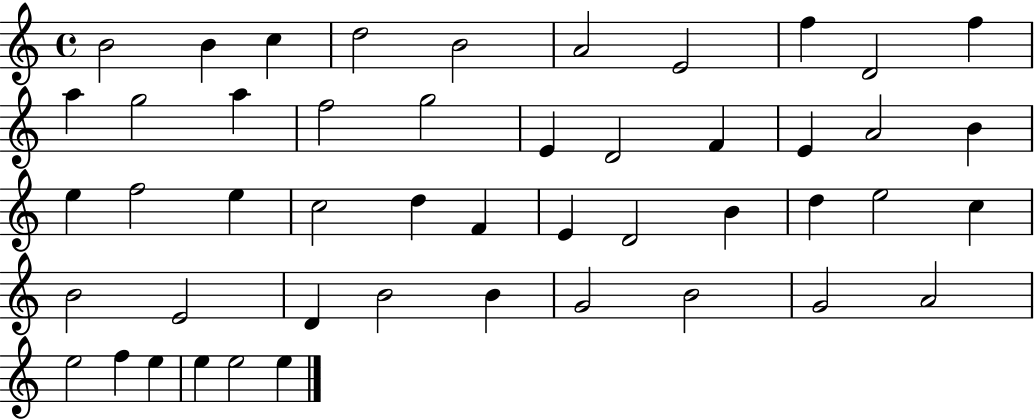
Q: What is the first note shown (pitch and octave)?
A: B4